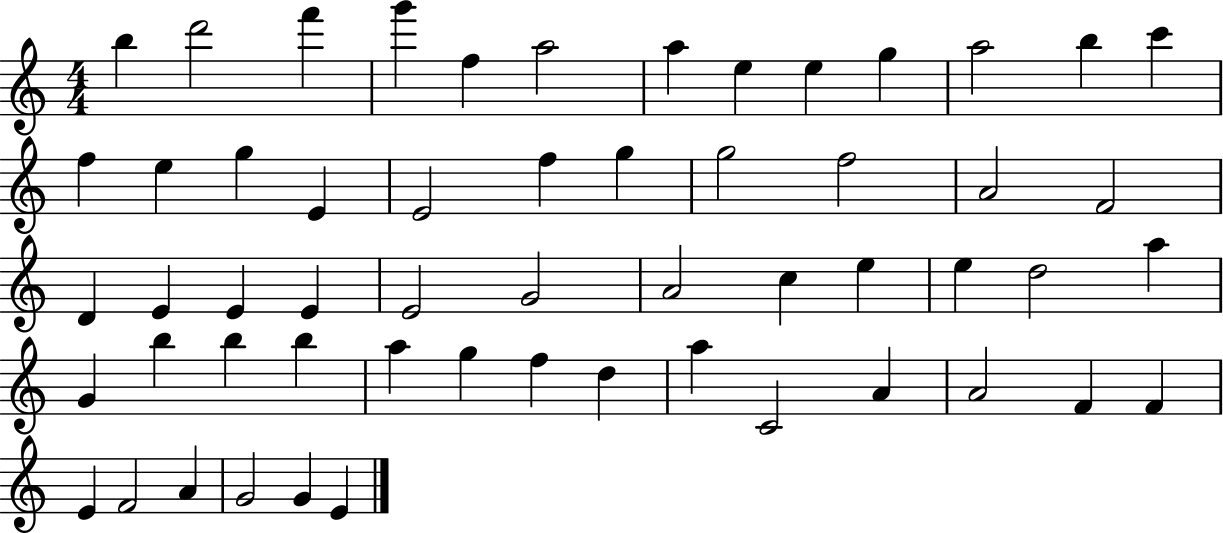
B5/q D6/h F6/q G6/q F5/q A5/h A5/q E5/q E5/q G5/q A5/h B5/q C6/q F5/q E5/q G5/q E4/q E4/h F5/q G5/q G5/h F5/h A4/h F4/h D4/q E4/q E4/q E4/q E4/h G4/h A4/h C5/q E5/q E5/q D5/h A5/q G4/q B5/q B5/q B5/q A5/q G5/q F5/q D5/q A5/q C4/h A4/q A4/h F4/q F4/q E4/q F4/h A4/q G4/h G4/q E4/q